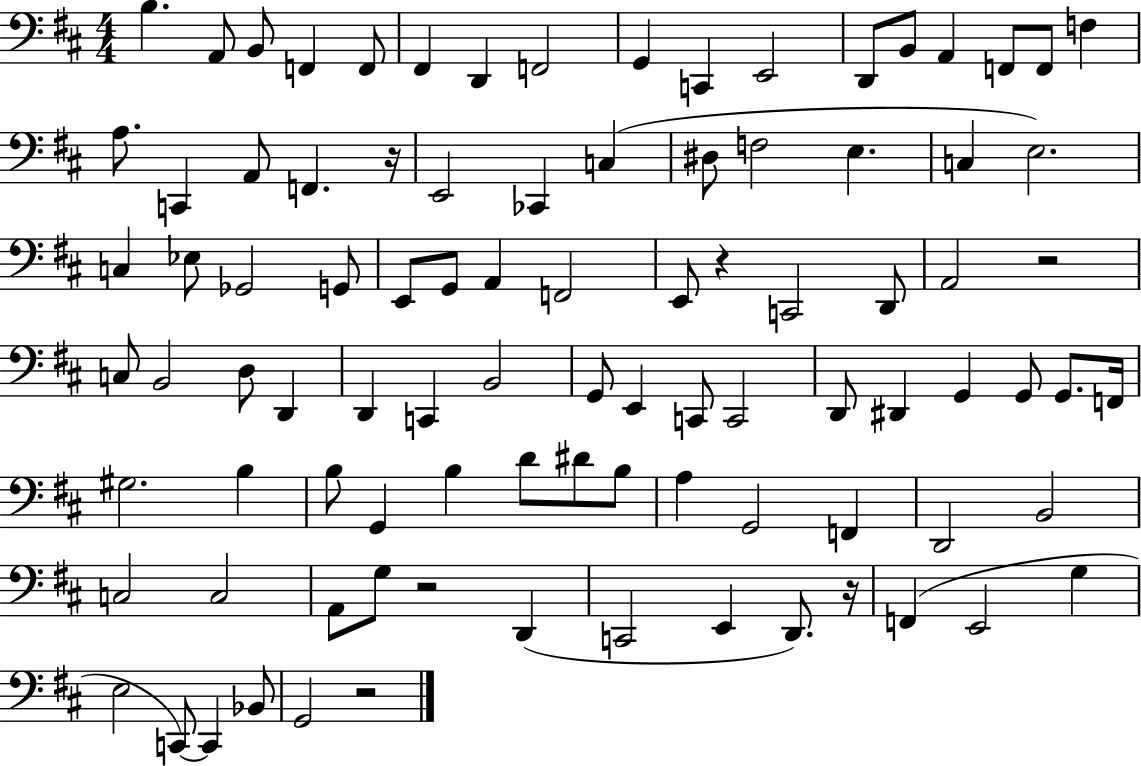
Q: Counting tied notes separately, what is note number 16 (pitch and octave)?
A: F2